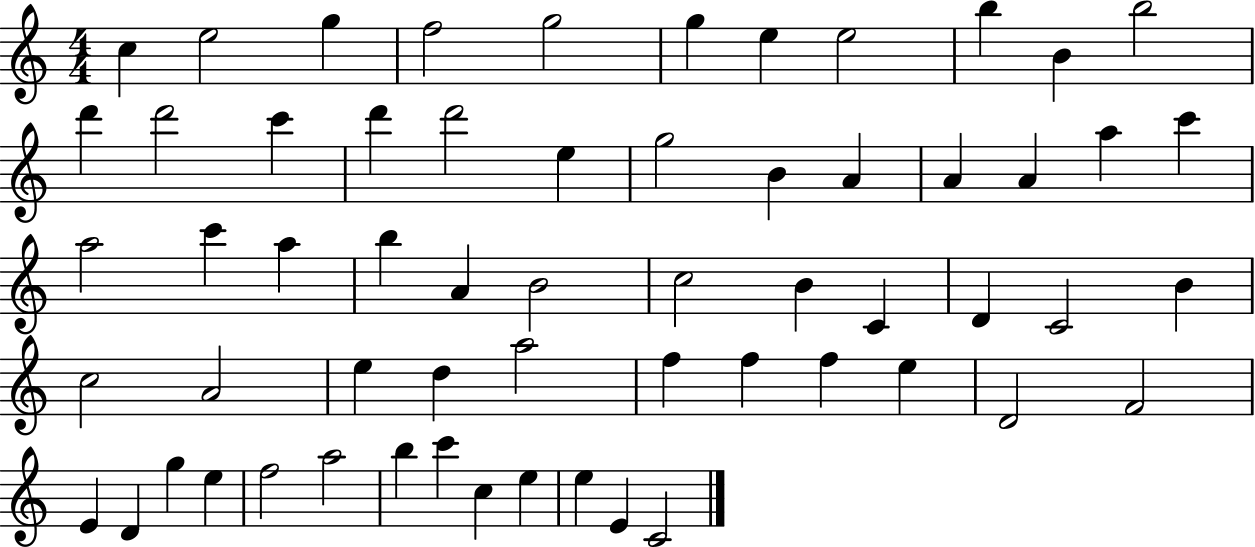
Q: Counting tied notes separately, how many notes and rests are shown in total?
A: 60